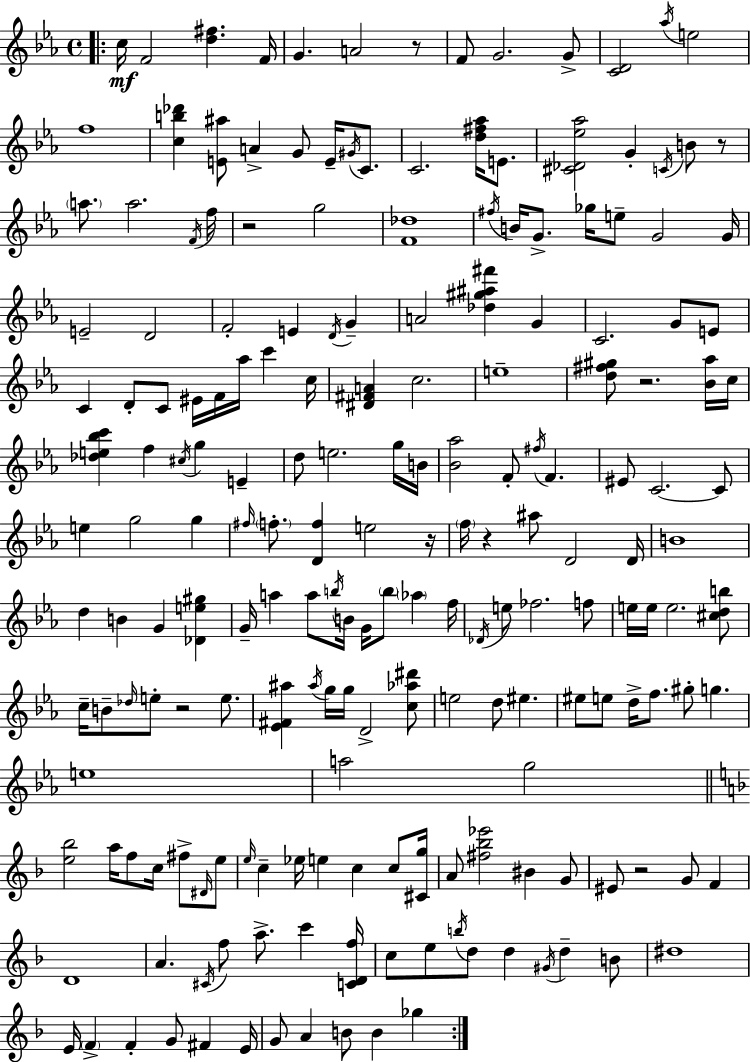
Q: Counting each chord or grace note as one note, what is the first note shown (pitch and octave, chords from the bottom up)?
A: C5